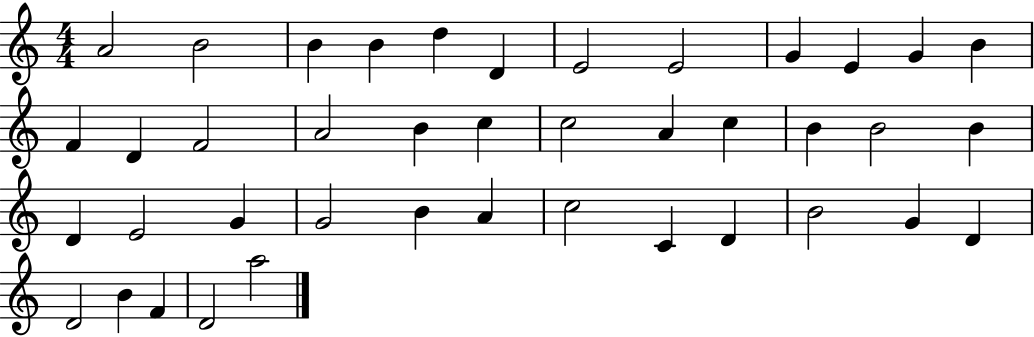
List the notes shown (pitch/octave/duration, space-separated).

A4/h B4/h B4/q B4/q D5/q D4/q E4/h E4/h G4/q E4/q G4/q B4/q F4/q D4/q F4/h A4/h B4/q C5/q C5/h A4/q C5/q B4/q B4/h B4/q D4/q E4/h G4/q G4/h B4/q A4/q C5/h C4/q D4/q B4/h G4/q D4/q D4/h B4/q F4/q D4/h A5/h